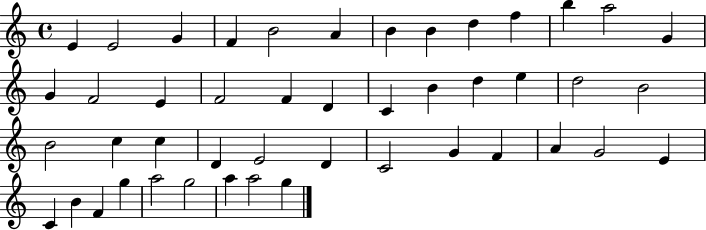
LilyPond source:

{
  \clef treble
  \time 4/4
  \defaultTimeSignature
  \key c \major
  e'4 e'2 g'4 | f'4 b'2 a'4 | b'4 b'4 d''4 f''4 | b''4 a''2 g'4 | \break g'4 f'2 e'4 | f'2 f'4 d'4 | c'4 b'4 d''4 e''4 | d''2 b'2 | \break b'2 c''4 c''4 | d'4 e'2 d'4 | c'2 g'4 f'4 | a'4 g'2 e'4 | \break c'4 b'4 f'4 g''4 | a''2 g''2 | a''4 a''2 g''4 | \bar "|."
}